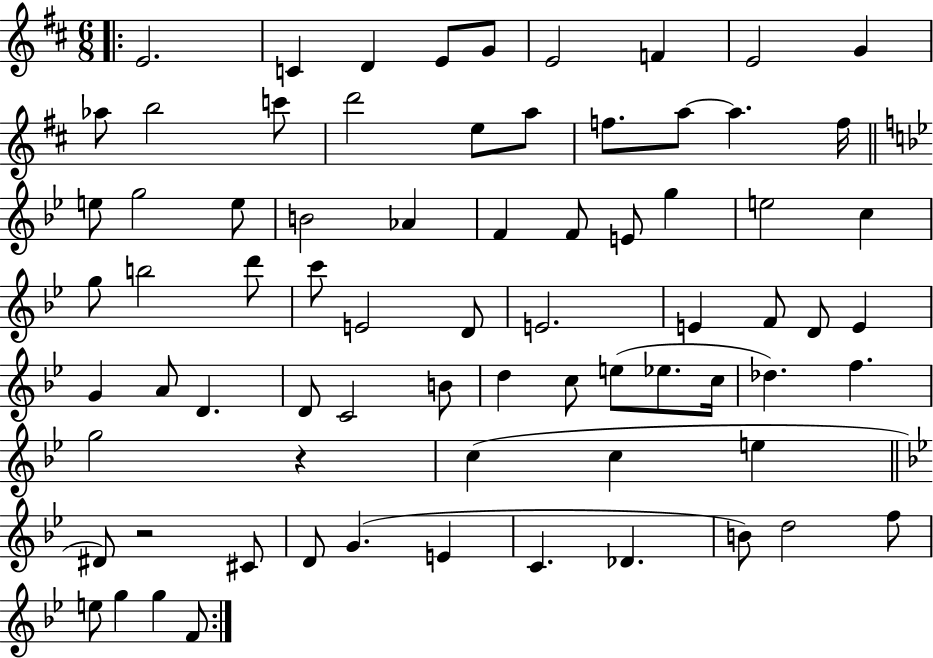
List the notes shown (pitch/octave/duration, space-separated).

E4/h. C4/q D4/q E4/e G4/e E4/h F4/q E4/h G4/q Ab5/e B5/h C6/e D6/h E5/e A5/e F5/e. A5/e A5/q. F5/s E5/e G5/h E5/e B4/h Ab4/q F4/q F4/e E4/e G5/q E5/h C5/q G5/e B5/h D6/e C6/e E4/h D4/e E4/h. E4/q F4/e D4/e E4/q G4/q A4/e D4/q. D4/e C4/h B4/e D5/q C5/e E5/e Eb5/e. C5/s Db5/q. F5/q. G5/h R/q C5/q C5/q E5/q D#4/e R/h C#4/e D4/e G4/q. E4/q C4/q. Db4/q. B4/e D5/h F5/e E5/e G5/q G5/q F4/e